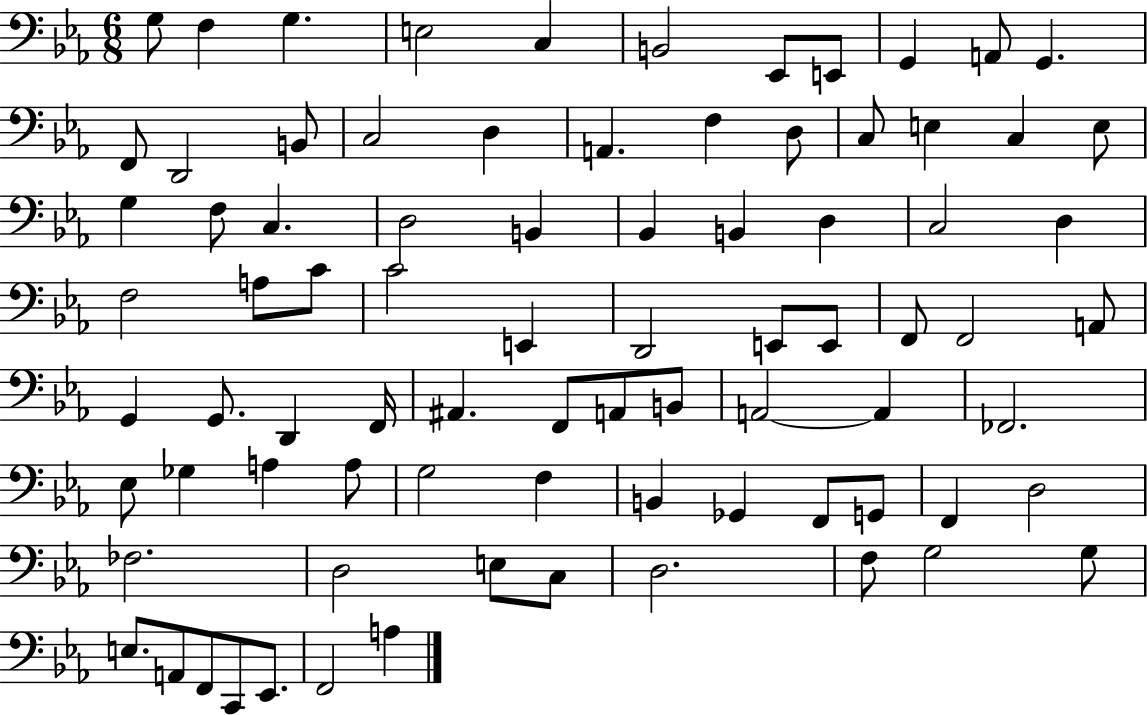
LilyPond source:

{
  \clef bass
  \numericTimeSignature
  \time 6/8
  \key ees \major
  g8 f4 g4. | e2 c4 | b,2 ees,8 e,8 | g,4 a,8 g,4. | \break f,8 d,2 b,8 | c2 d4 | a,4. f4 d8 | c8 e4 c4 e8 | \break g4 f8 c4. | d2 b,4 | bes,4 b,4 d4 | c2 d4 | \break f2 a8 c'8 | c'2 e,4 | d,2 e,8 e,8 | f,8 f,2 a,8 | \break g,4 g,8. d,4 f,16 | ais,4. f,8 a,8 b,8 | a,2~ a,4 | fes,2. | \break ees8 ges4 a4 a8 | g2 f4 | b,4 ges,4 f,8 g,8 | f,4 d2 | \break fes2. | d2 e8 c8 | d2. | f8 g2 g8 | \break e8. a,8 f,8 c,8 ees,8. | f,2 a4 | \bar "|."
}